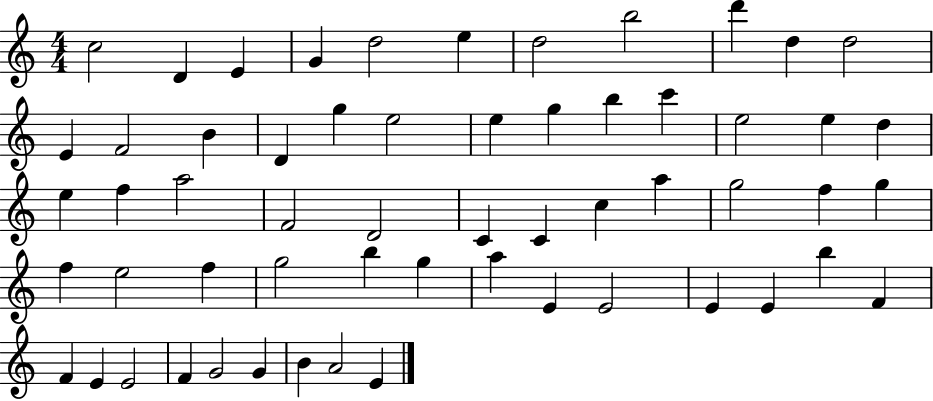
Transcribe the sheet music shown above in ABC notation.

X:1
T:
M:4/4
L:1/8
K:C
c4 D2 E2 | G2 d4 e2 | d4 b4 | d'2 d2 d4 |
E2 F4 B2 | D2 g2 e4 | e2 g2 b2 c'2 | e4 e2 d2 |
e2 f2 a4 | F4 D4 | C2 C2 c2 a2 | g4 f2 g2 |
f2 e4 f2 | g4 b2 g2 | a2 E2 E4 | E2 E2 b2 F2 |
F2 E2 E4 | F2 G4 G2 | B2 A4 E2 |]